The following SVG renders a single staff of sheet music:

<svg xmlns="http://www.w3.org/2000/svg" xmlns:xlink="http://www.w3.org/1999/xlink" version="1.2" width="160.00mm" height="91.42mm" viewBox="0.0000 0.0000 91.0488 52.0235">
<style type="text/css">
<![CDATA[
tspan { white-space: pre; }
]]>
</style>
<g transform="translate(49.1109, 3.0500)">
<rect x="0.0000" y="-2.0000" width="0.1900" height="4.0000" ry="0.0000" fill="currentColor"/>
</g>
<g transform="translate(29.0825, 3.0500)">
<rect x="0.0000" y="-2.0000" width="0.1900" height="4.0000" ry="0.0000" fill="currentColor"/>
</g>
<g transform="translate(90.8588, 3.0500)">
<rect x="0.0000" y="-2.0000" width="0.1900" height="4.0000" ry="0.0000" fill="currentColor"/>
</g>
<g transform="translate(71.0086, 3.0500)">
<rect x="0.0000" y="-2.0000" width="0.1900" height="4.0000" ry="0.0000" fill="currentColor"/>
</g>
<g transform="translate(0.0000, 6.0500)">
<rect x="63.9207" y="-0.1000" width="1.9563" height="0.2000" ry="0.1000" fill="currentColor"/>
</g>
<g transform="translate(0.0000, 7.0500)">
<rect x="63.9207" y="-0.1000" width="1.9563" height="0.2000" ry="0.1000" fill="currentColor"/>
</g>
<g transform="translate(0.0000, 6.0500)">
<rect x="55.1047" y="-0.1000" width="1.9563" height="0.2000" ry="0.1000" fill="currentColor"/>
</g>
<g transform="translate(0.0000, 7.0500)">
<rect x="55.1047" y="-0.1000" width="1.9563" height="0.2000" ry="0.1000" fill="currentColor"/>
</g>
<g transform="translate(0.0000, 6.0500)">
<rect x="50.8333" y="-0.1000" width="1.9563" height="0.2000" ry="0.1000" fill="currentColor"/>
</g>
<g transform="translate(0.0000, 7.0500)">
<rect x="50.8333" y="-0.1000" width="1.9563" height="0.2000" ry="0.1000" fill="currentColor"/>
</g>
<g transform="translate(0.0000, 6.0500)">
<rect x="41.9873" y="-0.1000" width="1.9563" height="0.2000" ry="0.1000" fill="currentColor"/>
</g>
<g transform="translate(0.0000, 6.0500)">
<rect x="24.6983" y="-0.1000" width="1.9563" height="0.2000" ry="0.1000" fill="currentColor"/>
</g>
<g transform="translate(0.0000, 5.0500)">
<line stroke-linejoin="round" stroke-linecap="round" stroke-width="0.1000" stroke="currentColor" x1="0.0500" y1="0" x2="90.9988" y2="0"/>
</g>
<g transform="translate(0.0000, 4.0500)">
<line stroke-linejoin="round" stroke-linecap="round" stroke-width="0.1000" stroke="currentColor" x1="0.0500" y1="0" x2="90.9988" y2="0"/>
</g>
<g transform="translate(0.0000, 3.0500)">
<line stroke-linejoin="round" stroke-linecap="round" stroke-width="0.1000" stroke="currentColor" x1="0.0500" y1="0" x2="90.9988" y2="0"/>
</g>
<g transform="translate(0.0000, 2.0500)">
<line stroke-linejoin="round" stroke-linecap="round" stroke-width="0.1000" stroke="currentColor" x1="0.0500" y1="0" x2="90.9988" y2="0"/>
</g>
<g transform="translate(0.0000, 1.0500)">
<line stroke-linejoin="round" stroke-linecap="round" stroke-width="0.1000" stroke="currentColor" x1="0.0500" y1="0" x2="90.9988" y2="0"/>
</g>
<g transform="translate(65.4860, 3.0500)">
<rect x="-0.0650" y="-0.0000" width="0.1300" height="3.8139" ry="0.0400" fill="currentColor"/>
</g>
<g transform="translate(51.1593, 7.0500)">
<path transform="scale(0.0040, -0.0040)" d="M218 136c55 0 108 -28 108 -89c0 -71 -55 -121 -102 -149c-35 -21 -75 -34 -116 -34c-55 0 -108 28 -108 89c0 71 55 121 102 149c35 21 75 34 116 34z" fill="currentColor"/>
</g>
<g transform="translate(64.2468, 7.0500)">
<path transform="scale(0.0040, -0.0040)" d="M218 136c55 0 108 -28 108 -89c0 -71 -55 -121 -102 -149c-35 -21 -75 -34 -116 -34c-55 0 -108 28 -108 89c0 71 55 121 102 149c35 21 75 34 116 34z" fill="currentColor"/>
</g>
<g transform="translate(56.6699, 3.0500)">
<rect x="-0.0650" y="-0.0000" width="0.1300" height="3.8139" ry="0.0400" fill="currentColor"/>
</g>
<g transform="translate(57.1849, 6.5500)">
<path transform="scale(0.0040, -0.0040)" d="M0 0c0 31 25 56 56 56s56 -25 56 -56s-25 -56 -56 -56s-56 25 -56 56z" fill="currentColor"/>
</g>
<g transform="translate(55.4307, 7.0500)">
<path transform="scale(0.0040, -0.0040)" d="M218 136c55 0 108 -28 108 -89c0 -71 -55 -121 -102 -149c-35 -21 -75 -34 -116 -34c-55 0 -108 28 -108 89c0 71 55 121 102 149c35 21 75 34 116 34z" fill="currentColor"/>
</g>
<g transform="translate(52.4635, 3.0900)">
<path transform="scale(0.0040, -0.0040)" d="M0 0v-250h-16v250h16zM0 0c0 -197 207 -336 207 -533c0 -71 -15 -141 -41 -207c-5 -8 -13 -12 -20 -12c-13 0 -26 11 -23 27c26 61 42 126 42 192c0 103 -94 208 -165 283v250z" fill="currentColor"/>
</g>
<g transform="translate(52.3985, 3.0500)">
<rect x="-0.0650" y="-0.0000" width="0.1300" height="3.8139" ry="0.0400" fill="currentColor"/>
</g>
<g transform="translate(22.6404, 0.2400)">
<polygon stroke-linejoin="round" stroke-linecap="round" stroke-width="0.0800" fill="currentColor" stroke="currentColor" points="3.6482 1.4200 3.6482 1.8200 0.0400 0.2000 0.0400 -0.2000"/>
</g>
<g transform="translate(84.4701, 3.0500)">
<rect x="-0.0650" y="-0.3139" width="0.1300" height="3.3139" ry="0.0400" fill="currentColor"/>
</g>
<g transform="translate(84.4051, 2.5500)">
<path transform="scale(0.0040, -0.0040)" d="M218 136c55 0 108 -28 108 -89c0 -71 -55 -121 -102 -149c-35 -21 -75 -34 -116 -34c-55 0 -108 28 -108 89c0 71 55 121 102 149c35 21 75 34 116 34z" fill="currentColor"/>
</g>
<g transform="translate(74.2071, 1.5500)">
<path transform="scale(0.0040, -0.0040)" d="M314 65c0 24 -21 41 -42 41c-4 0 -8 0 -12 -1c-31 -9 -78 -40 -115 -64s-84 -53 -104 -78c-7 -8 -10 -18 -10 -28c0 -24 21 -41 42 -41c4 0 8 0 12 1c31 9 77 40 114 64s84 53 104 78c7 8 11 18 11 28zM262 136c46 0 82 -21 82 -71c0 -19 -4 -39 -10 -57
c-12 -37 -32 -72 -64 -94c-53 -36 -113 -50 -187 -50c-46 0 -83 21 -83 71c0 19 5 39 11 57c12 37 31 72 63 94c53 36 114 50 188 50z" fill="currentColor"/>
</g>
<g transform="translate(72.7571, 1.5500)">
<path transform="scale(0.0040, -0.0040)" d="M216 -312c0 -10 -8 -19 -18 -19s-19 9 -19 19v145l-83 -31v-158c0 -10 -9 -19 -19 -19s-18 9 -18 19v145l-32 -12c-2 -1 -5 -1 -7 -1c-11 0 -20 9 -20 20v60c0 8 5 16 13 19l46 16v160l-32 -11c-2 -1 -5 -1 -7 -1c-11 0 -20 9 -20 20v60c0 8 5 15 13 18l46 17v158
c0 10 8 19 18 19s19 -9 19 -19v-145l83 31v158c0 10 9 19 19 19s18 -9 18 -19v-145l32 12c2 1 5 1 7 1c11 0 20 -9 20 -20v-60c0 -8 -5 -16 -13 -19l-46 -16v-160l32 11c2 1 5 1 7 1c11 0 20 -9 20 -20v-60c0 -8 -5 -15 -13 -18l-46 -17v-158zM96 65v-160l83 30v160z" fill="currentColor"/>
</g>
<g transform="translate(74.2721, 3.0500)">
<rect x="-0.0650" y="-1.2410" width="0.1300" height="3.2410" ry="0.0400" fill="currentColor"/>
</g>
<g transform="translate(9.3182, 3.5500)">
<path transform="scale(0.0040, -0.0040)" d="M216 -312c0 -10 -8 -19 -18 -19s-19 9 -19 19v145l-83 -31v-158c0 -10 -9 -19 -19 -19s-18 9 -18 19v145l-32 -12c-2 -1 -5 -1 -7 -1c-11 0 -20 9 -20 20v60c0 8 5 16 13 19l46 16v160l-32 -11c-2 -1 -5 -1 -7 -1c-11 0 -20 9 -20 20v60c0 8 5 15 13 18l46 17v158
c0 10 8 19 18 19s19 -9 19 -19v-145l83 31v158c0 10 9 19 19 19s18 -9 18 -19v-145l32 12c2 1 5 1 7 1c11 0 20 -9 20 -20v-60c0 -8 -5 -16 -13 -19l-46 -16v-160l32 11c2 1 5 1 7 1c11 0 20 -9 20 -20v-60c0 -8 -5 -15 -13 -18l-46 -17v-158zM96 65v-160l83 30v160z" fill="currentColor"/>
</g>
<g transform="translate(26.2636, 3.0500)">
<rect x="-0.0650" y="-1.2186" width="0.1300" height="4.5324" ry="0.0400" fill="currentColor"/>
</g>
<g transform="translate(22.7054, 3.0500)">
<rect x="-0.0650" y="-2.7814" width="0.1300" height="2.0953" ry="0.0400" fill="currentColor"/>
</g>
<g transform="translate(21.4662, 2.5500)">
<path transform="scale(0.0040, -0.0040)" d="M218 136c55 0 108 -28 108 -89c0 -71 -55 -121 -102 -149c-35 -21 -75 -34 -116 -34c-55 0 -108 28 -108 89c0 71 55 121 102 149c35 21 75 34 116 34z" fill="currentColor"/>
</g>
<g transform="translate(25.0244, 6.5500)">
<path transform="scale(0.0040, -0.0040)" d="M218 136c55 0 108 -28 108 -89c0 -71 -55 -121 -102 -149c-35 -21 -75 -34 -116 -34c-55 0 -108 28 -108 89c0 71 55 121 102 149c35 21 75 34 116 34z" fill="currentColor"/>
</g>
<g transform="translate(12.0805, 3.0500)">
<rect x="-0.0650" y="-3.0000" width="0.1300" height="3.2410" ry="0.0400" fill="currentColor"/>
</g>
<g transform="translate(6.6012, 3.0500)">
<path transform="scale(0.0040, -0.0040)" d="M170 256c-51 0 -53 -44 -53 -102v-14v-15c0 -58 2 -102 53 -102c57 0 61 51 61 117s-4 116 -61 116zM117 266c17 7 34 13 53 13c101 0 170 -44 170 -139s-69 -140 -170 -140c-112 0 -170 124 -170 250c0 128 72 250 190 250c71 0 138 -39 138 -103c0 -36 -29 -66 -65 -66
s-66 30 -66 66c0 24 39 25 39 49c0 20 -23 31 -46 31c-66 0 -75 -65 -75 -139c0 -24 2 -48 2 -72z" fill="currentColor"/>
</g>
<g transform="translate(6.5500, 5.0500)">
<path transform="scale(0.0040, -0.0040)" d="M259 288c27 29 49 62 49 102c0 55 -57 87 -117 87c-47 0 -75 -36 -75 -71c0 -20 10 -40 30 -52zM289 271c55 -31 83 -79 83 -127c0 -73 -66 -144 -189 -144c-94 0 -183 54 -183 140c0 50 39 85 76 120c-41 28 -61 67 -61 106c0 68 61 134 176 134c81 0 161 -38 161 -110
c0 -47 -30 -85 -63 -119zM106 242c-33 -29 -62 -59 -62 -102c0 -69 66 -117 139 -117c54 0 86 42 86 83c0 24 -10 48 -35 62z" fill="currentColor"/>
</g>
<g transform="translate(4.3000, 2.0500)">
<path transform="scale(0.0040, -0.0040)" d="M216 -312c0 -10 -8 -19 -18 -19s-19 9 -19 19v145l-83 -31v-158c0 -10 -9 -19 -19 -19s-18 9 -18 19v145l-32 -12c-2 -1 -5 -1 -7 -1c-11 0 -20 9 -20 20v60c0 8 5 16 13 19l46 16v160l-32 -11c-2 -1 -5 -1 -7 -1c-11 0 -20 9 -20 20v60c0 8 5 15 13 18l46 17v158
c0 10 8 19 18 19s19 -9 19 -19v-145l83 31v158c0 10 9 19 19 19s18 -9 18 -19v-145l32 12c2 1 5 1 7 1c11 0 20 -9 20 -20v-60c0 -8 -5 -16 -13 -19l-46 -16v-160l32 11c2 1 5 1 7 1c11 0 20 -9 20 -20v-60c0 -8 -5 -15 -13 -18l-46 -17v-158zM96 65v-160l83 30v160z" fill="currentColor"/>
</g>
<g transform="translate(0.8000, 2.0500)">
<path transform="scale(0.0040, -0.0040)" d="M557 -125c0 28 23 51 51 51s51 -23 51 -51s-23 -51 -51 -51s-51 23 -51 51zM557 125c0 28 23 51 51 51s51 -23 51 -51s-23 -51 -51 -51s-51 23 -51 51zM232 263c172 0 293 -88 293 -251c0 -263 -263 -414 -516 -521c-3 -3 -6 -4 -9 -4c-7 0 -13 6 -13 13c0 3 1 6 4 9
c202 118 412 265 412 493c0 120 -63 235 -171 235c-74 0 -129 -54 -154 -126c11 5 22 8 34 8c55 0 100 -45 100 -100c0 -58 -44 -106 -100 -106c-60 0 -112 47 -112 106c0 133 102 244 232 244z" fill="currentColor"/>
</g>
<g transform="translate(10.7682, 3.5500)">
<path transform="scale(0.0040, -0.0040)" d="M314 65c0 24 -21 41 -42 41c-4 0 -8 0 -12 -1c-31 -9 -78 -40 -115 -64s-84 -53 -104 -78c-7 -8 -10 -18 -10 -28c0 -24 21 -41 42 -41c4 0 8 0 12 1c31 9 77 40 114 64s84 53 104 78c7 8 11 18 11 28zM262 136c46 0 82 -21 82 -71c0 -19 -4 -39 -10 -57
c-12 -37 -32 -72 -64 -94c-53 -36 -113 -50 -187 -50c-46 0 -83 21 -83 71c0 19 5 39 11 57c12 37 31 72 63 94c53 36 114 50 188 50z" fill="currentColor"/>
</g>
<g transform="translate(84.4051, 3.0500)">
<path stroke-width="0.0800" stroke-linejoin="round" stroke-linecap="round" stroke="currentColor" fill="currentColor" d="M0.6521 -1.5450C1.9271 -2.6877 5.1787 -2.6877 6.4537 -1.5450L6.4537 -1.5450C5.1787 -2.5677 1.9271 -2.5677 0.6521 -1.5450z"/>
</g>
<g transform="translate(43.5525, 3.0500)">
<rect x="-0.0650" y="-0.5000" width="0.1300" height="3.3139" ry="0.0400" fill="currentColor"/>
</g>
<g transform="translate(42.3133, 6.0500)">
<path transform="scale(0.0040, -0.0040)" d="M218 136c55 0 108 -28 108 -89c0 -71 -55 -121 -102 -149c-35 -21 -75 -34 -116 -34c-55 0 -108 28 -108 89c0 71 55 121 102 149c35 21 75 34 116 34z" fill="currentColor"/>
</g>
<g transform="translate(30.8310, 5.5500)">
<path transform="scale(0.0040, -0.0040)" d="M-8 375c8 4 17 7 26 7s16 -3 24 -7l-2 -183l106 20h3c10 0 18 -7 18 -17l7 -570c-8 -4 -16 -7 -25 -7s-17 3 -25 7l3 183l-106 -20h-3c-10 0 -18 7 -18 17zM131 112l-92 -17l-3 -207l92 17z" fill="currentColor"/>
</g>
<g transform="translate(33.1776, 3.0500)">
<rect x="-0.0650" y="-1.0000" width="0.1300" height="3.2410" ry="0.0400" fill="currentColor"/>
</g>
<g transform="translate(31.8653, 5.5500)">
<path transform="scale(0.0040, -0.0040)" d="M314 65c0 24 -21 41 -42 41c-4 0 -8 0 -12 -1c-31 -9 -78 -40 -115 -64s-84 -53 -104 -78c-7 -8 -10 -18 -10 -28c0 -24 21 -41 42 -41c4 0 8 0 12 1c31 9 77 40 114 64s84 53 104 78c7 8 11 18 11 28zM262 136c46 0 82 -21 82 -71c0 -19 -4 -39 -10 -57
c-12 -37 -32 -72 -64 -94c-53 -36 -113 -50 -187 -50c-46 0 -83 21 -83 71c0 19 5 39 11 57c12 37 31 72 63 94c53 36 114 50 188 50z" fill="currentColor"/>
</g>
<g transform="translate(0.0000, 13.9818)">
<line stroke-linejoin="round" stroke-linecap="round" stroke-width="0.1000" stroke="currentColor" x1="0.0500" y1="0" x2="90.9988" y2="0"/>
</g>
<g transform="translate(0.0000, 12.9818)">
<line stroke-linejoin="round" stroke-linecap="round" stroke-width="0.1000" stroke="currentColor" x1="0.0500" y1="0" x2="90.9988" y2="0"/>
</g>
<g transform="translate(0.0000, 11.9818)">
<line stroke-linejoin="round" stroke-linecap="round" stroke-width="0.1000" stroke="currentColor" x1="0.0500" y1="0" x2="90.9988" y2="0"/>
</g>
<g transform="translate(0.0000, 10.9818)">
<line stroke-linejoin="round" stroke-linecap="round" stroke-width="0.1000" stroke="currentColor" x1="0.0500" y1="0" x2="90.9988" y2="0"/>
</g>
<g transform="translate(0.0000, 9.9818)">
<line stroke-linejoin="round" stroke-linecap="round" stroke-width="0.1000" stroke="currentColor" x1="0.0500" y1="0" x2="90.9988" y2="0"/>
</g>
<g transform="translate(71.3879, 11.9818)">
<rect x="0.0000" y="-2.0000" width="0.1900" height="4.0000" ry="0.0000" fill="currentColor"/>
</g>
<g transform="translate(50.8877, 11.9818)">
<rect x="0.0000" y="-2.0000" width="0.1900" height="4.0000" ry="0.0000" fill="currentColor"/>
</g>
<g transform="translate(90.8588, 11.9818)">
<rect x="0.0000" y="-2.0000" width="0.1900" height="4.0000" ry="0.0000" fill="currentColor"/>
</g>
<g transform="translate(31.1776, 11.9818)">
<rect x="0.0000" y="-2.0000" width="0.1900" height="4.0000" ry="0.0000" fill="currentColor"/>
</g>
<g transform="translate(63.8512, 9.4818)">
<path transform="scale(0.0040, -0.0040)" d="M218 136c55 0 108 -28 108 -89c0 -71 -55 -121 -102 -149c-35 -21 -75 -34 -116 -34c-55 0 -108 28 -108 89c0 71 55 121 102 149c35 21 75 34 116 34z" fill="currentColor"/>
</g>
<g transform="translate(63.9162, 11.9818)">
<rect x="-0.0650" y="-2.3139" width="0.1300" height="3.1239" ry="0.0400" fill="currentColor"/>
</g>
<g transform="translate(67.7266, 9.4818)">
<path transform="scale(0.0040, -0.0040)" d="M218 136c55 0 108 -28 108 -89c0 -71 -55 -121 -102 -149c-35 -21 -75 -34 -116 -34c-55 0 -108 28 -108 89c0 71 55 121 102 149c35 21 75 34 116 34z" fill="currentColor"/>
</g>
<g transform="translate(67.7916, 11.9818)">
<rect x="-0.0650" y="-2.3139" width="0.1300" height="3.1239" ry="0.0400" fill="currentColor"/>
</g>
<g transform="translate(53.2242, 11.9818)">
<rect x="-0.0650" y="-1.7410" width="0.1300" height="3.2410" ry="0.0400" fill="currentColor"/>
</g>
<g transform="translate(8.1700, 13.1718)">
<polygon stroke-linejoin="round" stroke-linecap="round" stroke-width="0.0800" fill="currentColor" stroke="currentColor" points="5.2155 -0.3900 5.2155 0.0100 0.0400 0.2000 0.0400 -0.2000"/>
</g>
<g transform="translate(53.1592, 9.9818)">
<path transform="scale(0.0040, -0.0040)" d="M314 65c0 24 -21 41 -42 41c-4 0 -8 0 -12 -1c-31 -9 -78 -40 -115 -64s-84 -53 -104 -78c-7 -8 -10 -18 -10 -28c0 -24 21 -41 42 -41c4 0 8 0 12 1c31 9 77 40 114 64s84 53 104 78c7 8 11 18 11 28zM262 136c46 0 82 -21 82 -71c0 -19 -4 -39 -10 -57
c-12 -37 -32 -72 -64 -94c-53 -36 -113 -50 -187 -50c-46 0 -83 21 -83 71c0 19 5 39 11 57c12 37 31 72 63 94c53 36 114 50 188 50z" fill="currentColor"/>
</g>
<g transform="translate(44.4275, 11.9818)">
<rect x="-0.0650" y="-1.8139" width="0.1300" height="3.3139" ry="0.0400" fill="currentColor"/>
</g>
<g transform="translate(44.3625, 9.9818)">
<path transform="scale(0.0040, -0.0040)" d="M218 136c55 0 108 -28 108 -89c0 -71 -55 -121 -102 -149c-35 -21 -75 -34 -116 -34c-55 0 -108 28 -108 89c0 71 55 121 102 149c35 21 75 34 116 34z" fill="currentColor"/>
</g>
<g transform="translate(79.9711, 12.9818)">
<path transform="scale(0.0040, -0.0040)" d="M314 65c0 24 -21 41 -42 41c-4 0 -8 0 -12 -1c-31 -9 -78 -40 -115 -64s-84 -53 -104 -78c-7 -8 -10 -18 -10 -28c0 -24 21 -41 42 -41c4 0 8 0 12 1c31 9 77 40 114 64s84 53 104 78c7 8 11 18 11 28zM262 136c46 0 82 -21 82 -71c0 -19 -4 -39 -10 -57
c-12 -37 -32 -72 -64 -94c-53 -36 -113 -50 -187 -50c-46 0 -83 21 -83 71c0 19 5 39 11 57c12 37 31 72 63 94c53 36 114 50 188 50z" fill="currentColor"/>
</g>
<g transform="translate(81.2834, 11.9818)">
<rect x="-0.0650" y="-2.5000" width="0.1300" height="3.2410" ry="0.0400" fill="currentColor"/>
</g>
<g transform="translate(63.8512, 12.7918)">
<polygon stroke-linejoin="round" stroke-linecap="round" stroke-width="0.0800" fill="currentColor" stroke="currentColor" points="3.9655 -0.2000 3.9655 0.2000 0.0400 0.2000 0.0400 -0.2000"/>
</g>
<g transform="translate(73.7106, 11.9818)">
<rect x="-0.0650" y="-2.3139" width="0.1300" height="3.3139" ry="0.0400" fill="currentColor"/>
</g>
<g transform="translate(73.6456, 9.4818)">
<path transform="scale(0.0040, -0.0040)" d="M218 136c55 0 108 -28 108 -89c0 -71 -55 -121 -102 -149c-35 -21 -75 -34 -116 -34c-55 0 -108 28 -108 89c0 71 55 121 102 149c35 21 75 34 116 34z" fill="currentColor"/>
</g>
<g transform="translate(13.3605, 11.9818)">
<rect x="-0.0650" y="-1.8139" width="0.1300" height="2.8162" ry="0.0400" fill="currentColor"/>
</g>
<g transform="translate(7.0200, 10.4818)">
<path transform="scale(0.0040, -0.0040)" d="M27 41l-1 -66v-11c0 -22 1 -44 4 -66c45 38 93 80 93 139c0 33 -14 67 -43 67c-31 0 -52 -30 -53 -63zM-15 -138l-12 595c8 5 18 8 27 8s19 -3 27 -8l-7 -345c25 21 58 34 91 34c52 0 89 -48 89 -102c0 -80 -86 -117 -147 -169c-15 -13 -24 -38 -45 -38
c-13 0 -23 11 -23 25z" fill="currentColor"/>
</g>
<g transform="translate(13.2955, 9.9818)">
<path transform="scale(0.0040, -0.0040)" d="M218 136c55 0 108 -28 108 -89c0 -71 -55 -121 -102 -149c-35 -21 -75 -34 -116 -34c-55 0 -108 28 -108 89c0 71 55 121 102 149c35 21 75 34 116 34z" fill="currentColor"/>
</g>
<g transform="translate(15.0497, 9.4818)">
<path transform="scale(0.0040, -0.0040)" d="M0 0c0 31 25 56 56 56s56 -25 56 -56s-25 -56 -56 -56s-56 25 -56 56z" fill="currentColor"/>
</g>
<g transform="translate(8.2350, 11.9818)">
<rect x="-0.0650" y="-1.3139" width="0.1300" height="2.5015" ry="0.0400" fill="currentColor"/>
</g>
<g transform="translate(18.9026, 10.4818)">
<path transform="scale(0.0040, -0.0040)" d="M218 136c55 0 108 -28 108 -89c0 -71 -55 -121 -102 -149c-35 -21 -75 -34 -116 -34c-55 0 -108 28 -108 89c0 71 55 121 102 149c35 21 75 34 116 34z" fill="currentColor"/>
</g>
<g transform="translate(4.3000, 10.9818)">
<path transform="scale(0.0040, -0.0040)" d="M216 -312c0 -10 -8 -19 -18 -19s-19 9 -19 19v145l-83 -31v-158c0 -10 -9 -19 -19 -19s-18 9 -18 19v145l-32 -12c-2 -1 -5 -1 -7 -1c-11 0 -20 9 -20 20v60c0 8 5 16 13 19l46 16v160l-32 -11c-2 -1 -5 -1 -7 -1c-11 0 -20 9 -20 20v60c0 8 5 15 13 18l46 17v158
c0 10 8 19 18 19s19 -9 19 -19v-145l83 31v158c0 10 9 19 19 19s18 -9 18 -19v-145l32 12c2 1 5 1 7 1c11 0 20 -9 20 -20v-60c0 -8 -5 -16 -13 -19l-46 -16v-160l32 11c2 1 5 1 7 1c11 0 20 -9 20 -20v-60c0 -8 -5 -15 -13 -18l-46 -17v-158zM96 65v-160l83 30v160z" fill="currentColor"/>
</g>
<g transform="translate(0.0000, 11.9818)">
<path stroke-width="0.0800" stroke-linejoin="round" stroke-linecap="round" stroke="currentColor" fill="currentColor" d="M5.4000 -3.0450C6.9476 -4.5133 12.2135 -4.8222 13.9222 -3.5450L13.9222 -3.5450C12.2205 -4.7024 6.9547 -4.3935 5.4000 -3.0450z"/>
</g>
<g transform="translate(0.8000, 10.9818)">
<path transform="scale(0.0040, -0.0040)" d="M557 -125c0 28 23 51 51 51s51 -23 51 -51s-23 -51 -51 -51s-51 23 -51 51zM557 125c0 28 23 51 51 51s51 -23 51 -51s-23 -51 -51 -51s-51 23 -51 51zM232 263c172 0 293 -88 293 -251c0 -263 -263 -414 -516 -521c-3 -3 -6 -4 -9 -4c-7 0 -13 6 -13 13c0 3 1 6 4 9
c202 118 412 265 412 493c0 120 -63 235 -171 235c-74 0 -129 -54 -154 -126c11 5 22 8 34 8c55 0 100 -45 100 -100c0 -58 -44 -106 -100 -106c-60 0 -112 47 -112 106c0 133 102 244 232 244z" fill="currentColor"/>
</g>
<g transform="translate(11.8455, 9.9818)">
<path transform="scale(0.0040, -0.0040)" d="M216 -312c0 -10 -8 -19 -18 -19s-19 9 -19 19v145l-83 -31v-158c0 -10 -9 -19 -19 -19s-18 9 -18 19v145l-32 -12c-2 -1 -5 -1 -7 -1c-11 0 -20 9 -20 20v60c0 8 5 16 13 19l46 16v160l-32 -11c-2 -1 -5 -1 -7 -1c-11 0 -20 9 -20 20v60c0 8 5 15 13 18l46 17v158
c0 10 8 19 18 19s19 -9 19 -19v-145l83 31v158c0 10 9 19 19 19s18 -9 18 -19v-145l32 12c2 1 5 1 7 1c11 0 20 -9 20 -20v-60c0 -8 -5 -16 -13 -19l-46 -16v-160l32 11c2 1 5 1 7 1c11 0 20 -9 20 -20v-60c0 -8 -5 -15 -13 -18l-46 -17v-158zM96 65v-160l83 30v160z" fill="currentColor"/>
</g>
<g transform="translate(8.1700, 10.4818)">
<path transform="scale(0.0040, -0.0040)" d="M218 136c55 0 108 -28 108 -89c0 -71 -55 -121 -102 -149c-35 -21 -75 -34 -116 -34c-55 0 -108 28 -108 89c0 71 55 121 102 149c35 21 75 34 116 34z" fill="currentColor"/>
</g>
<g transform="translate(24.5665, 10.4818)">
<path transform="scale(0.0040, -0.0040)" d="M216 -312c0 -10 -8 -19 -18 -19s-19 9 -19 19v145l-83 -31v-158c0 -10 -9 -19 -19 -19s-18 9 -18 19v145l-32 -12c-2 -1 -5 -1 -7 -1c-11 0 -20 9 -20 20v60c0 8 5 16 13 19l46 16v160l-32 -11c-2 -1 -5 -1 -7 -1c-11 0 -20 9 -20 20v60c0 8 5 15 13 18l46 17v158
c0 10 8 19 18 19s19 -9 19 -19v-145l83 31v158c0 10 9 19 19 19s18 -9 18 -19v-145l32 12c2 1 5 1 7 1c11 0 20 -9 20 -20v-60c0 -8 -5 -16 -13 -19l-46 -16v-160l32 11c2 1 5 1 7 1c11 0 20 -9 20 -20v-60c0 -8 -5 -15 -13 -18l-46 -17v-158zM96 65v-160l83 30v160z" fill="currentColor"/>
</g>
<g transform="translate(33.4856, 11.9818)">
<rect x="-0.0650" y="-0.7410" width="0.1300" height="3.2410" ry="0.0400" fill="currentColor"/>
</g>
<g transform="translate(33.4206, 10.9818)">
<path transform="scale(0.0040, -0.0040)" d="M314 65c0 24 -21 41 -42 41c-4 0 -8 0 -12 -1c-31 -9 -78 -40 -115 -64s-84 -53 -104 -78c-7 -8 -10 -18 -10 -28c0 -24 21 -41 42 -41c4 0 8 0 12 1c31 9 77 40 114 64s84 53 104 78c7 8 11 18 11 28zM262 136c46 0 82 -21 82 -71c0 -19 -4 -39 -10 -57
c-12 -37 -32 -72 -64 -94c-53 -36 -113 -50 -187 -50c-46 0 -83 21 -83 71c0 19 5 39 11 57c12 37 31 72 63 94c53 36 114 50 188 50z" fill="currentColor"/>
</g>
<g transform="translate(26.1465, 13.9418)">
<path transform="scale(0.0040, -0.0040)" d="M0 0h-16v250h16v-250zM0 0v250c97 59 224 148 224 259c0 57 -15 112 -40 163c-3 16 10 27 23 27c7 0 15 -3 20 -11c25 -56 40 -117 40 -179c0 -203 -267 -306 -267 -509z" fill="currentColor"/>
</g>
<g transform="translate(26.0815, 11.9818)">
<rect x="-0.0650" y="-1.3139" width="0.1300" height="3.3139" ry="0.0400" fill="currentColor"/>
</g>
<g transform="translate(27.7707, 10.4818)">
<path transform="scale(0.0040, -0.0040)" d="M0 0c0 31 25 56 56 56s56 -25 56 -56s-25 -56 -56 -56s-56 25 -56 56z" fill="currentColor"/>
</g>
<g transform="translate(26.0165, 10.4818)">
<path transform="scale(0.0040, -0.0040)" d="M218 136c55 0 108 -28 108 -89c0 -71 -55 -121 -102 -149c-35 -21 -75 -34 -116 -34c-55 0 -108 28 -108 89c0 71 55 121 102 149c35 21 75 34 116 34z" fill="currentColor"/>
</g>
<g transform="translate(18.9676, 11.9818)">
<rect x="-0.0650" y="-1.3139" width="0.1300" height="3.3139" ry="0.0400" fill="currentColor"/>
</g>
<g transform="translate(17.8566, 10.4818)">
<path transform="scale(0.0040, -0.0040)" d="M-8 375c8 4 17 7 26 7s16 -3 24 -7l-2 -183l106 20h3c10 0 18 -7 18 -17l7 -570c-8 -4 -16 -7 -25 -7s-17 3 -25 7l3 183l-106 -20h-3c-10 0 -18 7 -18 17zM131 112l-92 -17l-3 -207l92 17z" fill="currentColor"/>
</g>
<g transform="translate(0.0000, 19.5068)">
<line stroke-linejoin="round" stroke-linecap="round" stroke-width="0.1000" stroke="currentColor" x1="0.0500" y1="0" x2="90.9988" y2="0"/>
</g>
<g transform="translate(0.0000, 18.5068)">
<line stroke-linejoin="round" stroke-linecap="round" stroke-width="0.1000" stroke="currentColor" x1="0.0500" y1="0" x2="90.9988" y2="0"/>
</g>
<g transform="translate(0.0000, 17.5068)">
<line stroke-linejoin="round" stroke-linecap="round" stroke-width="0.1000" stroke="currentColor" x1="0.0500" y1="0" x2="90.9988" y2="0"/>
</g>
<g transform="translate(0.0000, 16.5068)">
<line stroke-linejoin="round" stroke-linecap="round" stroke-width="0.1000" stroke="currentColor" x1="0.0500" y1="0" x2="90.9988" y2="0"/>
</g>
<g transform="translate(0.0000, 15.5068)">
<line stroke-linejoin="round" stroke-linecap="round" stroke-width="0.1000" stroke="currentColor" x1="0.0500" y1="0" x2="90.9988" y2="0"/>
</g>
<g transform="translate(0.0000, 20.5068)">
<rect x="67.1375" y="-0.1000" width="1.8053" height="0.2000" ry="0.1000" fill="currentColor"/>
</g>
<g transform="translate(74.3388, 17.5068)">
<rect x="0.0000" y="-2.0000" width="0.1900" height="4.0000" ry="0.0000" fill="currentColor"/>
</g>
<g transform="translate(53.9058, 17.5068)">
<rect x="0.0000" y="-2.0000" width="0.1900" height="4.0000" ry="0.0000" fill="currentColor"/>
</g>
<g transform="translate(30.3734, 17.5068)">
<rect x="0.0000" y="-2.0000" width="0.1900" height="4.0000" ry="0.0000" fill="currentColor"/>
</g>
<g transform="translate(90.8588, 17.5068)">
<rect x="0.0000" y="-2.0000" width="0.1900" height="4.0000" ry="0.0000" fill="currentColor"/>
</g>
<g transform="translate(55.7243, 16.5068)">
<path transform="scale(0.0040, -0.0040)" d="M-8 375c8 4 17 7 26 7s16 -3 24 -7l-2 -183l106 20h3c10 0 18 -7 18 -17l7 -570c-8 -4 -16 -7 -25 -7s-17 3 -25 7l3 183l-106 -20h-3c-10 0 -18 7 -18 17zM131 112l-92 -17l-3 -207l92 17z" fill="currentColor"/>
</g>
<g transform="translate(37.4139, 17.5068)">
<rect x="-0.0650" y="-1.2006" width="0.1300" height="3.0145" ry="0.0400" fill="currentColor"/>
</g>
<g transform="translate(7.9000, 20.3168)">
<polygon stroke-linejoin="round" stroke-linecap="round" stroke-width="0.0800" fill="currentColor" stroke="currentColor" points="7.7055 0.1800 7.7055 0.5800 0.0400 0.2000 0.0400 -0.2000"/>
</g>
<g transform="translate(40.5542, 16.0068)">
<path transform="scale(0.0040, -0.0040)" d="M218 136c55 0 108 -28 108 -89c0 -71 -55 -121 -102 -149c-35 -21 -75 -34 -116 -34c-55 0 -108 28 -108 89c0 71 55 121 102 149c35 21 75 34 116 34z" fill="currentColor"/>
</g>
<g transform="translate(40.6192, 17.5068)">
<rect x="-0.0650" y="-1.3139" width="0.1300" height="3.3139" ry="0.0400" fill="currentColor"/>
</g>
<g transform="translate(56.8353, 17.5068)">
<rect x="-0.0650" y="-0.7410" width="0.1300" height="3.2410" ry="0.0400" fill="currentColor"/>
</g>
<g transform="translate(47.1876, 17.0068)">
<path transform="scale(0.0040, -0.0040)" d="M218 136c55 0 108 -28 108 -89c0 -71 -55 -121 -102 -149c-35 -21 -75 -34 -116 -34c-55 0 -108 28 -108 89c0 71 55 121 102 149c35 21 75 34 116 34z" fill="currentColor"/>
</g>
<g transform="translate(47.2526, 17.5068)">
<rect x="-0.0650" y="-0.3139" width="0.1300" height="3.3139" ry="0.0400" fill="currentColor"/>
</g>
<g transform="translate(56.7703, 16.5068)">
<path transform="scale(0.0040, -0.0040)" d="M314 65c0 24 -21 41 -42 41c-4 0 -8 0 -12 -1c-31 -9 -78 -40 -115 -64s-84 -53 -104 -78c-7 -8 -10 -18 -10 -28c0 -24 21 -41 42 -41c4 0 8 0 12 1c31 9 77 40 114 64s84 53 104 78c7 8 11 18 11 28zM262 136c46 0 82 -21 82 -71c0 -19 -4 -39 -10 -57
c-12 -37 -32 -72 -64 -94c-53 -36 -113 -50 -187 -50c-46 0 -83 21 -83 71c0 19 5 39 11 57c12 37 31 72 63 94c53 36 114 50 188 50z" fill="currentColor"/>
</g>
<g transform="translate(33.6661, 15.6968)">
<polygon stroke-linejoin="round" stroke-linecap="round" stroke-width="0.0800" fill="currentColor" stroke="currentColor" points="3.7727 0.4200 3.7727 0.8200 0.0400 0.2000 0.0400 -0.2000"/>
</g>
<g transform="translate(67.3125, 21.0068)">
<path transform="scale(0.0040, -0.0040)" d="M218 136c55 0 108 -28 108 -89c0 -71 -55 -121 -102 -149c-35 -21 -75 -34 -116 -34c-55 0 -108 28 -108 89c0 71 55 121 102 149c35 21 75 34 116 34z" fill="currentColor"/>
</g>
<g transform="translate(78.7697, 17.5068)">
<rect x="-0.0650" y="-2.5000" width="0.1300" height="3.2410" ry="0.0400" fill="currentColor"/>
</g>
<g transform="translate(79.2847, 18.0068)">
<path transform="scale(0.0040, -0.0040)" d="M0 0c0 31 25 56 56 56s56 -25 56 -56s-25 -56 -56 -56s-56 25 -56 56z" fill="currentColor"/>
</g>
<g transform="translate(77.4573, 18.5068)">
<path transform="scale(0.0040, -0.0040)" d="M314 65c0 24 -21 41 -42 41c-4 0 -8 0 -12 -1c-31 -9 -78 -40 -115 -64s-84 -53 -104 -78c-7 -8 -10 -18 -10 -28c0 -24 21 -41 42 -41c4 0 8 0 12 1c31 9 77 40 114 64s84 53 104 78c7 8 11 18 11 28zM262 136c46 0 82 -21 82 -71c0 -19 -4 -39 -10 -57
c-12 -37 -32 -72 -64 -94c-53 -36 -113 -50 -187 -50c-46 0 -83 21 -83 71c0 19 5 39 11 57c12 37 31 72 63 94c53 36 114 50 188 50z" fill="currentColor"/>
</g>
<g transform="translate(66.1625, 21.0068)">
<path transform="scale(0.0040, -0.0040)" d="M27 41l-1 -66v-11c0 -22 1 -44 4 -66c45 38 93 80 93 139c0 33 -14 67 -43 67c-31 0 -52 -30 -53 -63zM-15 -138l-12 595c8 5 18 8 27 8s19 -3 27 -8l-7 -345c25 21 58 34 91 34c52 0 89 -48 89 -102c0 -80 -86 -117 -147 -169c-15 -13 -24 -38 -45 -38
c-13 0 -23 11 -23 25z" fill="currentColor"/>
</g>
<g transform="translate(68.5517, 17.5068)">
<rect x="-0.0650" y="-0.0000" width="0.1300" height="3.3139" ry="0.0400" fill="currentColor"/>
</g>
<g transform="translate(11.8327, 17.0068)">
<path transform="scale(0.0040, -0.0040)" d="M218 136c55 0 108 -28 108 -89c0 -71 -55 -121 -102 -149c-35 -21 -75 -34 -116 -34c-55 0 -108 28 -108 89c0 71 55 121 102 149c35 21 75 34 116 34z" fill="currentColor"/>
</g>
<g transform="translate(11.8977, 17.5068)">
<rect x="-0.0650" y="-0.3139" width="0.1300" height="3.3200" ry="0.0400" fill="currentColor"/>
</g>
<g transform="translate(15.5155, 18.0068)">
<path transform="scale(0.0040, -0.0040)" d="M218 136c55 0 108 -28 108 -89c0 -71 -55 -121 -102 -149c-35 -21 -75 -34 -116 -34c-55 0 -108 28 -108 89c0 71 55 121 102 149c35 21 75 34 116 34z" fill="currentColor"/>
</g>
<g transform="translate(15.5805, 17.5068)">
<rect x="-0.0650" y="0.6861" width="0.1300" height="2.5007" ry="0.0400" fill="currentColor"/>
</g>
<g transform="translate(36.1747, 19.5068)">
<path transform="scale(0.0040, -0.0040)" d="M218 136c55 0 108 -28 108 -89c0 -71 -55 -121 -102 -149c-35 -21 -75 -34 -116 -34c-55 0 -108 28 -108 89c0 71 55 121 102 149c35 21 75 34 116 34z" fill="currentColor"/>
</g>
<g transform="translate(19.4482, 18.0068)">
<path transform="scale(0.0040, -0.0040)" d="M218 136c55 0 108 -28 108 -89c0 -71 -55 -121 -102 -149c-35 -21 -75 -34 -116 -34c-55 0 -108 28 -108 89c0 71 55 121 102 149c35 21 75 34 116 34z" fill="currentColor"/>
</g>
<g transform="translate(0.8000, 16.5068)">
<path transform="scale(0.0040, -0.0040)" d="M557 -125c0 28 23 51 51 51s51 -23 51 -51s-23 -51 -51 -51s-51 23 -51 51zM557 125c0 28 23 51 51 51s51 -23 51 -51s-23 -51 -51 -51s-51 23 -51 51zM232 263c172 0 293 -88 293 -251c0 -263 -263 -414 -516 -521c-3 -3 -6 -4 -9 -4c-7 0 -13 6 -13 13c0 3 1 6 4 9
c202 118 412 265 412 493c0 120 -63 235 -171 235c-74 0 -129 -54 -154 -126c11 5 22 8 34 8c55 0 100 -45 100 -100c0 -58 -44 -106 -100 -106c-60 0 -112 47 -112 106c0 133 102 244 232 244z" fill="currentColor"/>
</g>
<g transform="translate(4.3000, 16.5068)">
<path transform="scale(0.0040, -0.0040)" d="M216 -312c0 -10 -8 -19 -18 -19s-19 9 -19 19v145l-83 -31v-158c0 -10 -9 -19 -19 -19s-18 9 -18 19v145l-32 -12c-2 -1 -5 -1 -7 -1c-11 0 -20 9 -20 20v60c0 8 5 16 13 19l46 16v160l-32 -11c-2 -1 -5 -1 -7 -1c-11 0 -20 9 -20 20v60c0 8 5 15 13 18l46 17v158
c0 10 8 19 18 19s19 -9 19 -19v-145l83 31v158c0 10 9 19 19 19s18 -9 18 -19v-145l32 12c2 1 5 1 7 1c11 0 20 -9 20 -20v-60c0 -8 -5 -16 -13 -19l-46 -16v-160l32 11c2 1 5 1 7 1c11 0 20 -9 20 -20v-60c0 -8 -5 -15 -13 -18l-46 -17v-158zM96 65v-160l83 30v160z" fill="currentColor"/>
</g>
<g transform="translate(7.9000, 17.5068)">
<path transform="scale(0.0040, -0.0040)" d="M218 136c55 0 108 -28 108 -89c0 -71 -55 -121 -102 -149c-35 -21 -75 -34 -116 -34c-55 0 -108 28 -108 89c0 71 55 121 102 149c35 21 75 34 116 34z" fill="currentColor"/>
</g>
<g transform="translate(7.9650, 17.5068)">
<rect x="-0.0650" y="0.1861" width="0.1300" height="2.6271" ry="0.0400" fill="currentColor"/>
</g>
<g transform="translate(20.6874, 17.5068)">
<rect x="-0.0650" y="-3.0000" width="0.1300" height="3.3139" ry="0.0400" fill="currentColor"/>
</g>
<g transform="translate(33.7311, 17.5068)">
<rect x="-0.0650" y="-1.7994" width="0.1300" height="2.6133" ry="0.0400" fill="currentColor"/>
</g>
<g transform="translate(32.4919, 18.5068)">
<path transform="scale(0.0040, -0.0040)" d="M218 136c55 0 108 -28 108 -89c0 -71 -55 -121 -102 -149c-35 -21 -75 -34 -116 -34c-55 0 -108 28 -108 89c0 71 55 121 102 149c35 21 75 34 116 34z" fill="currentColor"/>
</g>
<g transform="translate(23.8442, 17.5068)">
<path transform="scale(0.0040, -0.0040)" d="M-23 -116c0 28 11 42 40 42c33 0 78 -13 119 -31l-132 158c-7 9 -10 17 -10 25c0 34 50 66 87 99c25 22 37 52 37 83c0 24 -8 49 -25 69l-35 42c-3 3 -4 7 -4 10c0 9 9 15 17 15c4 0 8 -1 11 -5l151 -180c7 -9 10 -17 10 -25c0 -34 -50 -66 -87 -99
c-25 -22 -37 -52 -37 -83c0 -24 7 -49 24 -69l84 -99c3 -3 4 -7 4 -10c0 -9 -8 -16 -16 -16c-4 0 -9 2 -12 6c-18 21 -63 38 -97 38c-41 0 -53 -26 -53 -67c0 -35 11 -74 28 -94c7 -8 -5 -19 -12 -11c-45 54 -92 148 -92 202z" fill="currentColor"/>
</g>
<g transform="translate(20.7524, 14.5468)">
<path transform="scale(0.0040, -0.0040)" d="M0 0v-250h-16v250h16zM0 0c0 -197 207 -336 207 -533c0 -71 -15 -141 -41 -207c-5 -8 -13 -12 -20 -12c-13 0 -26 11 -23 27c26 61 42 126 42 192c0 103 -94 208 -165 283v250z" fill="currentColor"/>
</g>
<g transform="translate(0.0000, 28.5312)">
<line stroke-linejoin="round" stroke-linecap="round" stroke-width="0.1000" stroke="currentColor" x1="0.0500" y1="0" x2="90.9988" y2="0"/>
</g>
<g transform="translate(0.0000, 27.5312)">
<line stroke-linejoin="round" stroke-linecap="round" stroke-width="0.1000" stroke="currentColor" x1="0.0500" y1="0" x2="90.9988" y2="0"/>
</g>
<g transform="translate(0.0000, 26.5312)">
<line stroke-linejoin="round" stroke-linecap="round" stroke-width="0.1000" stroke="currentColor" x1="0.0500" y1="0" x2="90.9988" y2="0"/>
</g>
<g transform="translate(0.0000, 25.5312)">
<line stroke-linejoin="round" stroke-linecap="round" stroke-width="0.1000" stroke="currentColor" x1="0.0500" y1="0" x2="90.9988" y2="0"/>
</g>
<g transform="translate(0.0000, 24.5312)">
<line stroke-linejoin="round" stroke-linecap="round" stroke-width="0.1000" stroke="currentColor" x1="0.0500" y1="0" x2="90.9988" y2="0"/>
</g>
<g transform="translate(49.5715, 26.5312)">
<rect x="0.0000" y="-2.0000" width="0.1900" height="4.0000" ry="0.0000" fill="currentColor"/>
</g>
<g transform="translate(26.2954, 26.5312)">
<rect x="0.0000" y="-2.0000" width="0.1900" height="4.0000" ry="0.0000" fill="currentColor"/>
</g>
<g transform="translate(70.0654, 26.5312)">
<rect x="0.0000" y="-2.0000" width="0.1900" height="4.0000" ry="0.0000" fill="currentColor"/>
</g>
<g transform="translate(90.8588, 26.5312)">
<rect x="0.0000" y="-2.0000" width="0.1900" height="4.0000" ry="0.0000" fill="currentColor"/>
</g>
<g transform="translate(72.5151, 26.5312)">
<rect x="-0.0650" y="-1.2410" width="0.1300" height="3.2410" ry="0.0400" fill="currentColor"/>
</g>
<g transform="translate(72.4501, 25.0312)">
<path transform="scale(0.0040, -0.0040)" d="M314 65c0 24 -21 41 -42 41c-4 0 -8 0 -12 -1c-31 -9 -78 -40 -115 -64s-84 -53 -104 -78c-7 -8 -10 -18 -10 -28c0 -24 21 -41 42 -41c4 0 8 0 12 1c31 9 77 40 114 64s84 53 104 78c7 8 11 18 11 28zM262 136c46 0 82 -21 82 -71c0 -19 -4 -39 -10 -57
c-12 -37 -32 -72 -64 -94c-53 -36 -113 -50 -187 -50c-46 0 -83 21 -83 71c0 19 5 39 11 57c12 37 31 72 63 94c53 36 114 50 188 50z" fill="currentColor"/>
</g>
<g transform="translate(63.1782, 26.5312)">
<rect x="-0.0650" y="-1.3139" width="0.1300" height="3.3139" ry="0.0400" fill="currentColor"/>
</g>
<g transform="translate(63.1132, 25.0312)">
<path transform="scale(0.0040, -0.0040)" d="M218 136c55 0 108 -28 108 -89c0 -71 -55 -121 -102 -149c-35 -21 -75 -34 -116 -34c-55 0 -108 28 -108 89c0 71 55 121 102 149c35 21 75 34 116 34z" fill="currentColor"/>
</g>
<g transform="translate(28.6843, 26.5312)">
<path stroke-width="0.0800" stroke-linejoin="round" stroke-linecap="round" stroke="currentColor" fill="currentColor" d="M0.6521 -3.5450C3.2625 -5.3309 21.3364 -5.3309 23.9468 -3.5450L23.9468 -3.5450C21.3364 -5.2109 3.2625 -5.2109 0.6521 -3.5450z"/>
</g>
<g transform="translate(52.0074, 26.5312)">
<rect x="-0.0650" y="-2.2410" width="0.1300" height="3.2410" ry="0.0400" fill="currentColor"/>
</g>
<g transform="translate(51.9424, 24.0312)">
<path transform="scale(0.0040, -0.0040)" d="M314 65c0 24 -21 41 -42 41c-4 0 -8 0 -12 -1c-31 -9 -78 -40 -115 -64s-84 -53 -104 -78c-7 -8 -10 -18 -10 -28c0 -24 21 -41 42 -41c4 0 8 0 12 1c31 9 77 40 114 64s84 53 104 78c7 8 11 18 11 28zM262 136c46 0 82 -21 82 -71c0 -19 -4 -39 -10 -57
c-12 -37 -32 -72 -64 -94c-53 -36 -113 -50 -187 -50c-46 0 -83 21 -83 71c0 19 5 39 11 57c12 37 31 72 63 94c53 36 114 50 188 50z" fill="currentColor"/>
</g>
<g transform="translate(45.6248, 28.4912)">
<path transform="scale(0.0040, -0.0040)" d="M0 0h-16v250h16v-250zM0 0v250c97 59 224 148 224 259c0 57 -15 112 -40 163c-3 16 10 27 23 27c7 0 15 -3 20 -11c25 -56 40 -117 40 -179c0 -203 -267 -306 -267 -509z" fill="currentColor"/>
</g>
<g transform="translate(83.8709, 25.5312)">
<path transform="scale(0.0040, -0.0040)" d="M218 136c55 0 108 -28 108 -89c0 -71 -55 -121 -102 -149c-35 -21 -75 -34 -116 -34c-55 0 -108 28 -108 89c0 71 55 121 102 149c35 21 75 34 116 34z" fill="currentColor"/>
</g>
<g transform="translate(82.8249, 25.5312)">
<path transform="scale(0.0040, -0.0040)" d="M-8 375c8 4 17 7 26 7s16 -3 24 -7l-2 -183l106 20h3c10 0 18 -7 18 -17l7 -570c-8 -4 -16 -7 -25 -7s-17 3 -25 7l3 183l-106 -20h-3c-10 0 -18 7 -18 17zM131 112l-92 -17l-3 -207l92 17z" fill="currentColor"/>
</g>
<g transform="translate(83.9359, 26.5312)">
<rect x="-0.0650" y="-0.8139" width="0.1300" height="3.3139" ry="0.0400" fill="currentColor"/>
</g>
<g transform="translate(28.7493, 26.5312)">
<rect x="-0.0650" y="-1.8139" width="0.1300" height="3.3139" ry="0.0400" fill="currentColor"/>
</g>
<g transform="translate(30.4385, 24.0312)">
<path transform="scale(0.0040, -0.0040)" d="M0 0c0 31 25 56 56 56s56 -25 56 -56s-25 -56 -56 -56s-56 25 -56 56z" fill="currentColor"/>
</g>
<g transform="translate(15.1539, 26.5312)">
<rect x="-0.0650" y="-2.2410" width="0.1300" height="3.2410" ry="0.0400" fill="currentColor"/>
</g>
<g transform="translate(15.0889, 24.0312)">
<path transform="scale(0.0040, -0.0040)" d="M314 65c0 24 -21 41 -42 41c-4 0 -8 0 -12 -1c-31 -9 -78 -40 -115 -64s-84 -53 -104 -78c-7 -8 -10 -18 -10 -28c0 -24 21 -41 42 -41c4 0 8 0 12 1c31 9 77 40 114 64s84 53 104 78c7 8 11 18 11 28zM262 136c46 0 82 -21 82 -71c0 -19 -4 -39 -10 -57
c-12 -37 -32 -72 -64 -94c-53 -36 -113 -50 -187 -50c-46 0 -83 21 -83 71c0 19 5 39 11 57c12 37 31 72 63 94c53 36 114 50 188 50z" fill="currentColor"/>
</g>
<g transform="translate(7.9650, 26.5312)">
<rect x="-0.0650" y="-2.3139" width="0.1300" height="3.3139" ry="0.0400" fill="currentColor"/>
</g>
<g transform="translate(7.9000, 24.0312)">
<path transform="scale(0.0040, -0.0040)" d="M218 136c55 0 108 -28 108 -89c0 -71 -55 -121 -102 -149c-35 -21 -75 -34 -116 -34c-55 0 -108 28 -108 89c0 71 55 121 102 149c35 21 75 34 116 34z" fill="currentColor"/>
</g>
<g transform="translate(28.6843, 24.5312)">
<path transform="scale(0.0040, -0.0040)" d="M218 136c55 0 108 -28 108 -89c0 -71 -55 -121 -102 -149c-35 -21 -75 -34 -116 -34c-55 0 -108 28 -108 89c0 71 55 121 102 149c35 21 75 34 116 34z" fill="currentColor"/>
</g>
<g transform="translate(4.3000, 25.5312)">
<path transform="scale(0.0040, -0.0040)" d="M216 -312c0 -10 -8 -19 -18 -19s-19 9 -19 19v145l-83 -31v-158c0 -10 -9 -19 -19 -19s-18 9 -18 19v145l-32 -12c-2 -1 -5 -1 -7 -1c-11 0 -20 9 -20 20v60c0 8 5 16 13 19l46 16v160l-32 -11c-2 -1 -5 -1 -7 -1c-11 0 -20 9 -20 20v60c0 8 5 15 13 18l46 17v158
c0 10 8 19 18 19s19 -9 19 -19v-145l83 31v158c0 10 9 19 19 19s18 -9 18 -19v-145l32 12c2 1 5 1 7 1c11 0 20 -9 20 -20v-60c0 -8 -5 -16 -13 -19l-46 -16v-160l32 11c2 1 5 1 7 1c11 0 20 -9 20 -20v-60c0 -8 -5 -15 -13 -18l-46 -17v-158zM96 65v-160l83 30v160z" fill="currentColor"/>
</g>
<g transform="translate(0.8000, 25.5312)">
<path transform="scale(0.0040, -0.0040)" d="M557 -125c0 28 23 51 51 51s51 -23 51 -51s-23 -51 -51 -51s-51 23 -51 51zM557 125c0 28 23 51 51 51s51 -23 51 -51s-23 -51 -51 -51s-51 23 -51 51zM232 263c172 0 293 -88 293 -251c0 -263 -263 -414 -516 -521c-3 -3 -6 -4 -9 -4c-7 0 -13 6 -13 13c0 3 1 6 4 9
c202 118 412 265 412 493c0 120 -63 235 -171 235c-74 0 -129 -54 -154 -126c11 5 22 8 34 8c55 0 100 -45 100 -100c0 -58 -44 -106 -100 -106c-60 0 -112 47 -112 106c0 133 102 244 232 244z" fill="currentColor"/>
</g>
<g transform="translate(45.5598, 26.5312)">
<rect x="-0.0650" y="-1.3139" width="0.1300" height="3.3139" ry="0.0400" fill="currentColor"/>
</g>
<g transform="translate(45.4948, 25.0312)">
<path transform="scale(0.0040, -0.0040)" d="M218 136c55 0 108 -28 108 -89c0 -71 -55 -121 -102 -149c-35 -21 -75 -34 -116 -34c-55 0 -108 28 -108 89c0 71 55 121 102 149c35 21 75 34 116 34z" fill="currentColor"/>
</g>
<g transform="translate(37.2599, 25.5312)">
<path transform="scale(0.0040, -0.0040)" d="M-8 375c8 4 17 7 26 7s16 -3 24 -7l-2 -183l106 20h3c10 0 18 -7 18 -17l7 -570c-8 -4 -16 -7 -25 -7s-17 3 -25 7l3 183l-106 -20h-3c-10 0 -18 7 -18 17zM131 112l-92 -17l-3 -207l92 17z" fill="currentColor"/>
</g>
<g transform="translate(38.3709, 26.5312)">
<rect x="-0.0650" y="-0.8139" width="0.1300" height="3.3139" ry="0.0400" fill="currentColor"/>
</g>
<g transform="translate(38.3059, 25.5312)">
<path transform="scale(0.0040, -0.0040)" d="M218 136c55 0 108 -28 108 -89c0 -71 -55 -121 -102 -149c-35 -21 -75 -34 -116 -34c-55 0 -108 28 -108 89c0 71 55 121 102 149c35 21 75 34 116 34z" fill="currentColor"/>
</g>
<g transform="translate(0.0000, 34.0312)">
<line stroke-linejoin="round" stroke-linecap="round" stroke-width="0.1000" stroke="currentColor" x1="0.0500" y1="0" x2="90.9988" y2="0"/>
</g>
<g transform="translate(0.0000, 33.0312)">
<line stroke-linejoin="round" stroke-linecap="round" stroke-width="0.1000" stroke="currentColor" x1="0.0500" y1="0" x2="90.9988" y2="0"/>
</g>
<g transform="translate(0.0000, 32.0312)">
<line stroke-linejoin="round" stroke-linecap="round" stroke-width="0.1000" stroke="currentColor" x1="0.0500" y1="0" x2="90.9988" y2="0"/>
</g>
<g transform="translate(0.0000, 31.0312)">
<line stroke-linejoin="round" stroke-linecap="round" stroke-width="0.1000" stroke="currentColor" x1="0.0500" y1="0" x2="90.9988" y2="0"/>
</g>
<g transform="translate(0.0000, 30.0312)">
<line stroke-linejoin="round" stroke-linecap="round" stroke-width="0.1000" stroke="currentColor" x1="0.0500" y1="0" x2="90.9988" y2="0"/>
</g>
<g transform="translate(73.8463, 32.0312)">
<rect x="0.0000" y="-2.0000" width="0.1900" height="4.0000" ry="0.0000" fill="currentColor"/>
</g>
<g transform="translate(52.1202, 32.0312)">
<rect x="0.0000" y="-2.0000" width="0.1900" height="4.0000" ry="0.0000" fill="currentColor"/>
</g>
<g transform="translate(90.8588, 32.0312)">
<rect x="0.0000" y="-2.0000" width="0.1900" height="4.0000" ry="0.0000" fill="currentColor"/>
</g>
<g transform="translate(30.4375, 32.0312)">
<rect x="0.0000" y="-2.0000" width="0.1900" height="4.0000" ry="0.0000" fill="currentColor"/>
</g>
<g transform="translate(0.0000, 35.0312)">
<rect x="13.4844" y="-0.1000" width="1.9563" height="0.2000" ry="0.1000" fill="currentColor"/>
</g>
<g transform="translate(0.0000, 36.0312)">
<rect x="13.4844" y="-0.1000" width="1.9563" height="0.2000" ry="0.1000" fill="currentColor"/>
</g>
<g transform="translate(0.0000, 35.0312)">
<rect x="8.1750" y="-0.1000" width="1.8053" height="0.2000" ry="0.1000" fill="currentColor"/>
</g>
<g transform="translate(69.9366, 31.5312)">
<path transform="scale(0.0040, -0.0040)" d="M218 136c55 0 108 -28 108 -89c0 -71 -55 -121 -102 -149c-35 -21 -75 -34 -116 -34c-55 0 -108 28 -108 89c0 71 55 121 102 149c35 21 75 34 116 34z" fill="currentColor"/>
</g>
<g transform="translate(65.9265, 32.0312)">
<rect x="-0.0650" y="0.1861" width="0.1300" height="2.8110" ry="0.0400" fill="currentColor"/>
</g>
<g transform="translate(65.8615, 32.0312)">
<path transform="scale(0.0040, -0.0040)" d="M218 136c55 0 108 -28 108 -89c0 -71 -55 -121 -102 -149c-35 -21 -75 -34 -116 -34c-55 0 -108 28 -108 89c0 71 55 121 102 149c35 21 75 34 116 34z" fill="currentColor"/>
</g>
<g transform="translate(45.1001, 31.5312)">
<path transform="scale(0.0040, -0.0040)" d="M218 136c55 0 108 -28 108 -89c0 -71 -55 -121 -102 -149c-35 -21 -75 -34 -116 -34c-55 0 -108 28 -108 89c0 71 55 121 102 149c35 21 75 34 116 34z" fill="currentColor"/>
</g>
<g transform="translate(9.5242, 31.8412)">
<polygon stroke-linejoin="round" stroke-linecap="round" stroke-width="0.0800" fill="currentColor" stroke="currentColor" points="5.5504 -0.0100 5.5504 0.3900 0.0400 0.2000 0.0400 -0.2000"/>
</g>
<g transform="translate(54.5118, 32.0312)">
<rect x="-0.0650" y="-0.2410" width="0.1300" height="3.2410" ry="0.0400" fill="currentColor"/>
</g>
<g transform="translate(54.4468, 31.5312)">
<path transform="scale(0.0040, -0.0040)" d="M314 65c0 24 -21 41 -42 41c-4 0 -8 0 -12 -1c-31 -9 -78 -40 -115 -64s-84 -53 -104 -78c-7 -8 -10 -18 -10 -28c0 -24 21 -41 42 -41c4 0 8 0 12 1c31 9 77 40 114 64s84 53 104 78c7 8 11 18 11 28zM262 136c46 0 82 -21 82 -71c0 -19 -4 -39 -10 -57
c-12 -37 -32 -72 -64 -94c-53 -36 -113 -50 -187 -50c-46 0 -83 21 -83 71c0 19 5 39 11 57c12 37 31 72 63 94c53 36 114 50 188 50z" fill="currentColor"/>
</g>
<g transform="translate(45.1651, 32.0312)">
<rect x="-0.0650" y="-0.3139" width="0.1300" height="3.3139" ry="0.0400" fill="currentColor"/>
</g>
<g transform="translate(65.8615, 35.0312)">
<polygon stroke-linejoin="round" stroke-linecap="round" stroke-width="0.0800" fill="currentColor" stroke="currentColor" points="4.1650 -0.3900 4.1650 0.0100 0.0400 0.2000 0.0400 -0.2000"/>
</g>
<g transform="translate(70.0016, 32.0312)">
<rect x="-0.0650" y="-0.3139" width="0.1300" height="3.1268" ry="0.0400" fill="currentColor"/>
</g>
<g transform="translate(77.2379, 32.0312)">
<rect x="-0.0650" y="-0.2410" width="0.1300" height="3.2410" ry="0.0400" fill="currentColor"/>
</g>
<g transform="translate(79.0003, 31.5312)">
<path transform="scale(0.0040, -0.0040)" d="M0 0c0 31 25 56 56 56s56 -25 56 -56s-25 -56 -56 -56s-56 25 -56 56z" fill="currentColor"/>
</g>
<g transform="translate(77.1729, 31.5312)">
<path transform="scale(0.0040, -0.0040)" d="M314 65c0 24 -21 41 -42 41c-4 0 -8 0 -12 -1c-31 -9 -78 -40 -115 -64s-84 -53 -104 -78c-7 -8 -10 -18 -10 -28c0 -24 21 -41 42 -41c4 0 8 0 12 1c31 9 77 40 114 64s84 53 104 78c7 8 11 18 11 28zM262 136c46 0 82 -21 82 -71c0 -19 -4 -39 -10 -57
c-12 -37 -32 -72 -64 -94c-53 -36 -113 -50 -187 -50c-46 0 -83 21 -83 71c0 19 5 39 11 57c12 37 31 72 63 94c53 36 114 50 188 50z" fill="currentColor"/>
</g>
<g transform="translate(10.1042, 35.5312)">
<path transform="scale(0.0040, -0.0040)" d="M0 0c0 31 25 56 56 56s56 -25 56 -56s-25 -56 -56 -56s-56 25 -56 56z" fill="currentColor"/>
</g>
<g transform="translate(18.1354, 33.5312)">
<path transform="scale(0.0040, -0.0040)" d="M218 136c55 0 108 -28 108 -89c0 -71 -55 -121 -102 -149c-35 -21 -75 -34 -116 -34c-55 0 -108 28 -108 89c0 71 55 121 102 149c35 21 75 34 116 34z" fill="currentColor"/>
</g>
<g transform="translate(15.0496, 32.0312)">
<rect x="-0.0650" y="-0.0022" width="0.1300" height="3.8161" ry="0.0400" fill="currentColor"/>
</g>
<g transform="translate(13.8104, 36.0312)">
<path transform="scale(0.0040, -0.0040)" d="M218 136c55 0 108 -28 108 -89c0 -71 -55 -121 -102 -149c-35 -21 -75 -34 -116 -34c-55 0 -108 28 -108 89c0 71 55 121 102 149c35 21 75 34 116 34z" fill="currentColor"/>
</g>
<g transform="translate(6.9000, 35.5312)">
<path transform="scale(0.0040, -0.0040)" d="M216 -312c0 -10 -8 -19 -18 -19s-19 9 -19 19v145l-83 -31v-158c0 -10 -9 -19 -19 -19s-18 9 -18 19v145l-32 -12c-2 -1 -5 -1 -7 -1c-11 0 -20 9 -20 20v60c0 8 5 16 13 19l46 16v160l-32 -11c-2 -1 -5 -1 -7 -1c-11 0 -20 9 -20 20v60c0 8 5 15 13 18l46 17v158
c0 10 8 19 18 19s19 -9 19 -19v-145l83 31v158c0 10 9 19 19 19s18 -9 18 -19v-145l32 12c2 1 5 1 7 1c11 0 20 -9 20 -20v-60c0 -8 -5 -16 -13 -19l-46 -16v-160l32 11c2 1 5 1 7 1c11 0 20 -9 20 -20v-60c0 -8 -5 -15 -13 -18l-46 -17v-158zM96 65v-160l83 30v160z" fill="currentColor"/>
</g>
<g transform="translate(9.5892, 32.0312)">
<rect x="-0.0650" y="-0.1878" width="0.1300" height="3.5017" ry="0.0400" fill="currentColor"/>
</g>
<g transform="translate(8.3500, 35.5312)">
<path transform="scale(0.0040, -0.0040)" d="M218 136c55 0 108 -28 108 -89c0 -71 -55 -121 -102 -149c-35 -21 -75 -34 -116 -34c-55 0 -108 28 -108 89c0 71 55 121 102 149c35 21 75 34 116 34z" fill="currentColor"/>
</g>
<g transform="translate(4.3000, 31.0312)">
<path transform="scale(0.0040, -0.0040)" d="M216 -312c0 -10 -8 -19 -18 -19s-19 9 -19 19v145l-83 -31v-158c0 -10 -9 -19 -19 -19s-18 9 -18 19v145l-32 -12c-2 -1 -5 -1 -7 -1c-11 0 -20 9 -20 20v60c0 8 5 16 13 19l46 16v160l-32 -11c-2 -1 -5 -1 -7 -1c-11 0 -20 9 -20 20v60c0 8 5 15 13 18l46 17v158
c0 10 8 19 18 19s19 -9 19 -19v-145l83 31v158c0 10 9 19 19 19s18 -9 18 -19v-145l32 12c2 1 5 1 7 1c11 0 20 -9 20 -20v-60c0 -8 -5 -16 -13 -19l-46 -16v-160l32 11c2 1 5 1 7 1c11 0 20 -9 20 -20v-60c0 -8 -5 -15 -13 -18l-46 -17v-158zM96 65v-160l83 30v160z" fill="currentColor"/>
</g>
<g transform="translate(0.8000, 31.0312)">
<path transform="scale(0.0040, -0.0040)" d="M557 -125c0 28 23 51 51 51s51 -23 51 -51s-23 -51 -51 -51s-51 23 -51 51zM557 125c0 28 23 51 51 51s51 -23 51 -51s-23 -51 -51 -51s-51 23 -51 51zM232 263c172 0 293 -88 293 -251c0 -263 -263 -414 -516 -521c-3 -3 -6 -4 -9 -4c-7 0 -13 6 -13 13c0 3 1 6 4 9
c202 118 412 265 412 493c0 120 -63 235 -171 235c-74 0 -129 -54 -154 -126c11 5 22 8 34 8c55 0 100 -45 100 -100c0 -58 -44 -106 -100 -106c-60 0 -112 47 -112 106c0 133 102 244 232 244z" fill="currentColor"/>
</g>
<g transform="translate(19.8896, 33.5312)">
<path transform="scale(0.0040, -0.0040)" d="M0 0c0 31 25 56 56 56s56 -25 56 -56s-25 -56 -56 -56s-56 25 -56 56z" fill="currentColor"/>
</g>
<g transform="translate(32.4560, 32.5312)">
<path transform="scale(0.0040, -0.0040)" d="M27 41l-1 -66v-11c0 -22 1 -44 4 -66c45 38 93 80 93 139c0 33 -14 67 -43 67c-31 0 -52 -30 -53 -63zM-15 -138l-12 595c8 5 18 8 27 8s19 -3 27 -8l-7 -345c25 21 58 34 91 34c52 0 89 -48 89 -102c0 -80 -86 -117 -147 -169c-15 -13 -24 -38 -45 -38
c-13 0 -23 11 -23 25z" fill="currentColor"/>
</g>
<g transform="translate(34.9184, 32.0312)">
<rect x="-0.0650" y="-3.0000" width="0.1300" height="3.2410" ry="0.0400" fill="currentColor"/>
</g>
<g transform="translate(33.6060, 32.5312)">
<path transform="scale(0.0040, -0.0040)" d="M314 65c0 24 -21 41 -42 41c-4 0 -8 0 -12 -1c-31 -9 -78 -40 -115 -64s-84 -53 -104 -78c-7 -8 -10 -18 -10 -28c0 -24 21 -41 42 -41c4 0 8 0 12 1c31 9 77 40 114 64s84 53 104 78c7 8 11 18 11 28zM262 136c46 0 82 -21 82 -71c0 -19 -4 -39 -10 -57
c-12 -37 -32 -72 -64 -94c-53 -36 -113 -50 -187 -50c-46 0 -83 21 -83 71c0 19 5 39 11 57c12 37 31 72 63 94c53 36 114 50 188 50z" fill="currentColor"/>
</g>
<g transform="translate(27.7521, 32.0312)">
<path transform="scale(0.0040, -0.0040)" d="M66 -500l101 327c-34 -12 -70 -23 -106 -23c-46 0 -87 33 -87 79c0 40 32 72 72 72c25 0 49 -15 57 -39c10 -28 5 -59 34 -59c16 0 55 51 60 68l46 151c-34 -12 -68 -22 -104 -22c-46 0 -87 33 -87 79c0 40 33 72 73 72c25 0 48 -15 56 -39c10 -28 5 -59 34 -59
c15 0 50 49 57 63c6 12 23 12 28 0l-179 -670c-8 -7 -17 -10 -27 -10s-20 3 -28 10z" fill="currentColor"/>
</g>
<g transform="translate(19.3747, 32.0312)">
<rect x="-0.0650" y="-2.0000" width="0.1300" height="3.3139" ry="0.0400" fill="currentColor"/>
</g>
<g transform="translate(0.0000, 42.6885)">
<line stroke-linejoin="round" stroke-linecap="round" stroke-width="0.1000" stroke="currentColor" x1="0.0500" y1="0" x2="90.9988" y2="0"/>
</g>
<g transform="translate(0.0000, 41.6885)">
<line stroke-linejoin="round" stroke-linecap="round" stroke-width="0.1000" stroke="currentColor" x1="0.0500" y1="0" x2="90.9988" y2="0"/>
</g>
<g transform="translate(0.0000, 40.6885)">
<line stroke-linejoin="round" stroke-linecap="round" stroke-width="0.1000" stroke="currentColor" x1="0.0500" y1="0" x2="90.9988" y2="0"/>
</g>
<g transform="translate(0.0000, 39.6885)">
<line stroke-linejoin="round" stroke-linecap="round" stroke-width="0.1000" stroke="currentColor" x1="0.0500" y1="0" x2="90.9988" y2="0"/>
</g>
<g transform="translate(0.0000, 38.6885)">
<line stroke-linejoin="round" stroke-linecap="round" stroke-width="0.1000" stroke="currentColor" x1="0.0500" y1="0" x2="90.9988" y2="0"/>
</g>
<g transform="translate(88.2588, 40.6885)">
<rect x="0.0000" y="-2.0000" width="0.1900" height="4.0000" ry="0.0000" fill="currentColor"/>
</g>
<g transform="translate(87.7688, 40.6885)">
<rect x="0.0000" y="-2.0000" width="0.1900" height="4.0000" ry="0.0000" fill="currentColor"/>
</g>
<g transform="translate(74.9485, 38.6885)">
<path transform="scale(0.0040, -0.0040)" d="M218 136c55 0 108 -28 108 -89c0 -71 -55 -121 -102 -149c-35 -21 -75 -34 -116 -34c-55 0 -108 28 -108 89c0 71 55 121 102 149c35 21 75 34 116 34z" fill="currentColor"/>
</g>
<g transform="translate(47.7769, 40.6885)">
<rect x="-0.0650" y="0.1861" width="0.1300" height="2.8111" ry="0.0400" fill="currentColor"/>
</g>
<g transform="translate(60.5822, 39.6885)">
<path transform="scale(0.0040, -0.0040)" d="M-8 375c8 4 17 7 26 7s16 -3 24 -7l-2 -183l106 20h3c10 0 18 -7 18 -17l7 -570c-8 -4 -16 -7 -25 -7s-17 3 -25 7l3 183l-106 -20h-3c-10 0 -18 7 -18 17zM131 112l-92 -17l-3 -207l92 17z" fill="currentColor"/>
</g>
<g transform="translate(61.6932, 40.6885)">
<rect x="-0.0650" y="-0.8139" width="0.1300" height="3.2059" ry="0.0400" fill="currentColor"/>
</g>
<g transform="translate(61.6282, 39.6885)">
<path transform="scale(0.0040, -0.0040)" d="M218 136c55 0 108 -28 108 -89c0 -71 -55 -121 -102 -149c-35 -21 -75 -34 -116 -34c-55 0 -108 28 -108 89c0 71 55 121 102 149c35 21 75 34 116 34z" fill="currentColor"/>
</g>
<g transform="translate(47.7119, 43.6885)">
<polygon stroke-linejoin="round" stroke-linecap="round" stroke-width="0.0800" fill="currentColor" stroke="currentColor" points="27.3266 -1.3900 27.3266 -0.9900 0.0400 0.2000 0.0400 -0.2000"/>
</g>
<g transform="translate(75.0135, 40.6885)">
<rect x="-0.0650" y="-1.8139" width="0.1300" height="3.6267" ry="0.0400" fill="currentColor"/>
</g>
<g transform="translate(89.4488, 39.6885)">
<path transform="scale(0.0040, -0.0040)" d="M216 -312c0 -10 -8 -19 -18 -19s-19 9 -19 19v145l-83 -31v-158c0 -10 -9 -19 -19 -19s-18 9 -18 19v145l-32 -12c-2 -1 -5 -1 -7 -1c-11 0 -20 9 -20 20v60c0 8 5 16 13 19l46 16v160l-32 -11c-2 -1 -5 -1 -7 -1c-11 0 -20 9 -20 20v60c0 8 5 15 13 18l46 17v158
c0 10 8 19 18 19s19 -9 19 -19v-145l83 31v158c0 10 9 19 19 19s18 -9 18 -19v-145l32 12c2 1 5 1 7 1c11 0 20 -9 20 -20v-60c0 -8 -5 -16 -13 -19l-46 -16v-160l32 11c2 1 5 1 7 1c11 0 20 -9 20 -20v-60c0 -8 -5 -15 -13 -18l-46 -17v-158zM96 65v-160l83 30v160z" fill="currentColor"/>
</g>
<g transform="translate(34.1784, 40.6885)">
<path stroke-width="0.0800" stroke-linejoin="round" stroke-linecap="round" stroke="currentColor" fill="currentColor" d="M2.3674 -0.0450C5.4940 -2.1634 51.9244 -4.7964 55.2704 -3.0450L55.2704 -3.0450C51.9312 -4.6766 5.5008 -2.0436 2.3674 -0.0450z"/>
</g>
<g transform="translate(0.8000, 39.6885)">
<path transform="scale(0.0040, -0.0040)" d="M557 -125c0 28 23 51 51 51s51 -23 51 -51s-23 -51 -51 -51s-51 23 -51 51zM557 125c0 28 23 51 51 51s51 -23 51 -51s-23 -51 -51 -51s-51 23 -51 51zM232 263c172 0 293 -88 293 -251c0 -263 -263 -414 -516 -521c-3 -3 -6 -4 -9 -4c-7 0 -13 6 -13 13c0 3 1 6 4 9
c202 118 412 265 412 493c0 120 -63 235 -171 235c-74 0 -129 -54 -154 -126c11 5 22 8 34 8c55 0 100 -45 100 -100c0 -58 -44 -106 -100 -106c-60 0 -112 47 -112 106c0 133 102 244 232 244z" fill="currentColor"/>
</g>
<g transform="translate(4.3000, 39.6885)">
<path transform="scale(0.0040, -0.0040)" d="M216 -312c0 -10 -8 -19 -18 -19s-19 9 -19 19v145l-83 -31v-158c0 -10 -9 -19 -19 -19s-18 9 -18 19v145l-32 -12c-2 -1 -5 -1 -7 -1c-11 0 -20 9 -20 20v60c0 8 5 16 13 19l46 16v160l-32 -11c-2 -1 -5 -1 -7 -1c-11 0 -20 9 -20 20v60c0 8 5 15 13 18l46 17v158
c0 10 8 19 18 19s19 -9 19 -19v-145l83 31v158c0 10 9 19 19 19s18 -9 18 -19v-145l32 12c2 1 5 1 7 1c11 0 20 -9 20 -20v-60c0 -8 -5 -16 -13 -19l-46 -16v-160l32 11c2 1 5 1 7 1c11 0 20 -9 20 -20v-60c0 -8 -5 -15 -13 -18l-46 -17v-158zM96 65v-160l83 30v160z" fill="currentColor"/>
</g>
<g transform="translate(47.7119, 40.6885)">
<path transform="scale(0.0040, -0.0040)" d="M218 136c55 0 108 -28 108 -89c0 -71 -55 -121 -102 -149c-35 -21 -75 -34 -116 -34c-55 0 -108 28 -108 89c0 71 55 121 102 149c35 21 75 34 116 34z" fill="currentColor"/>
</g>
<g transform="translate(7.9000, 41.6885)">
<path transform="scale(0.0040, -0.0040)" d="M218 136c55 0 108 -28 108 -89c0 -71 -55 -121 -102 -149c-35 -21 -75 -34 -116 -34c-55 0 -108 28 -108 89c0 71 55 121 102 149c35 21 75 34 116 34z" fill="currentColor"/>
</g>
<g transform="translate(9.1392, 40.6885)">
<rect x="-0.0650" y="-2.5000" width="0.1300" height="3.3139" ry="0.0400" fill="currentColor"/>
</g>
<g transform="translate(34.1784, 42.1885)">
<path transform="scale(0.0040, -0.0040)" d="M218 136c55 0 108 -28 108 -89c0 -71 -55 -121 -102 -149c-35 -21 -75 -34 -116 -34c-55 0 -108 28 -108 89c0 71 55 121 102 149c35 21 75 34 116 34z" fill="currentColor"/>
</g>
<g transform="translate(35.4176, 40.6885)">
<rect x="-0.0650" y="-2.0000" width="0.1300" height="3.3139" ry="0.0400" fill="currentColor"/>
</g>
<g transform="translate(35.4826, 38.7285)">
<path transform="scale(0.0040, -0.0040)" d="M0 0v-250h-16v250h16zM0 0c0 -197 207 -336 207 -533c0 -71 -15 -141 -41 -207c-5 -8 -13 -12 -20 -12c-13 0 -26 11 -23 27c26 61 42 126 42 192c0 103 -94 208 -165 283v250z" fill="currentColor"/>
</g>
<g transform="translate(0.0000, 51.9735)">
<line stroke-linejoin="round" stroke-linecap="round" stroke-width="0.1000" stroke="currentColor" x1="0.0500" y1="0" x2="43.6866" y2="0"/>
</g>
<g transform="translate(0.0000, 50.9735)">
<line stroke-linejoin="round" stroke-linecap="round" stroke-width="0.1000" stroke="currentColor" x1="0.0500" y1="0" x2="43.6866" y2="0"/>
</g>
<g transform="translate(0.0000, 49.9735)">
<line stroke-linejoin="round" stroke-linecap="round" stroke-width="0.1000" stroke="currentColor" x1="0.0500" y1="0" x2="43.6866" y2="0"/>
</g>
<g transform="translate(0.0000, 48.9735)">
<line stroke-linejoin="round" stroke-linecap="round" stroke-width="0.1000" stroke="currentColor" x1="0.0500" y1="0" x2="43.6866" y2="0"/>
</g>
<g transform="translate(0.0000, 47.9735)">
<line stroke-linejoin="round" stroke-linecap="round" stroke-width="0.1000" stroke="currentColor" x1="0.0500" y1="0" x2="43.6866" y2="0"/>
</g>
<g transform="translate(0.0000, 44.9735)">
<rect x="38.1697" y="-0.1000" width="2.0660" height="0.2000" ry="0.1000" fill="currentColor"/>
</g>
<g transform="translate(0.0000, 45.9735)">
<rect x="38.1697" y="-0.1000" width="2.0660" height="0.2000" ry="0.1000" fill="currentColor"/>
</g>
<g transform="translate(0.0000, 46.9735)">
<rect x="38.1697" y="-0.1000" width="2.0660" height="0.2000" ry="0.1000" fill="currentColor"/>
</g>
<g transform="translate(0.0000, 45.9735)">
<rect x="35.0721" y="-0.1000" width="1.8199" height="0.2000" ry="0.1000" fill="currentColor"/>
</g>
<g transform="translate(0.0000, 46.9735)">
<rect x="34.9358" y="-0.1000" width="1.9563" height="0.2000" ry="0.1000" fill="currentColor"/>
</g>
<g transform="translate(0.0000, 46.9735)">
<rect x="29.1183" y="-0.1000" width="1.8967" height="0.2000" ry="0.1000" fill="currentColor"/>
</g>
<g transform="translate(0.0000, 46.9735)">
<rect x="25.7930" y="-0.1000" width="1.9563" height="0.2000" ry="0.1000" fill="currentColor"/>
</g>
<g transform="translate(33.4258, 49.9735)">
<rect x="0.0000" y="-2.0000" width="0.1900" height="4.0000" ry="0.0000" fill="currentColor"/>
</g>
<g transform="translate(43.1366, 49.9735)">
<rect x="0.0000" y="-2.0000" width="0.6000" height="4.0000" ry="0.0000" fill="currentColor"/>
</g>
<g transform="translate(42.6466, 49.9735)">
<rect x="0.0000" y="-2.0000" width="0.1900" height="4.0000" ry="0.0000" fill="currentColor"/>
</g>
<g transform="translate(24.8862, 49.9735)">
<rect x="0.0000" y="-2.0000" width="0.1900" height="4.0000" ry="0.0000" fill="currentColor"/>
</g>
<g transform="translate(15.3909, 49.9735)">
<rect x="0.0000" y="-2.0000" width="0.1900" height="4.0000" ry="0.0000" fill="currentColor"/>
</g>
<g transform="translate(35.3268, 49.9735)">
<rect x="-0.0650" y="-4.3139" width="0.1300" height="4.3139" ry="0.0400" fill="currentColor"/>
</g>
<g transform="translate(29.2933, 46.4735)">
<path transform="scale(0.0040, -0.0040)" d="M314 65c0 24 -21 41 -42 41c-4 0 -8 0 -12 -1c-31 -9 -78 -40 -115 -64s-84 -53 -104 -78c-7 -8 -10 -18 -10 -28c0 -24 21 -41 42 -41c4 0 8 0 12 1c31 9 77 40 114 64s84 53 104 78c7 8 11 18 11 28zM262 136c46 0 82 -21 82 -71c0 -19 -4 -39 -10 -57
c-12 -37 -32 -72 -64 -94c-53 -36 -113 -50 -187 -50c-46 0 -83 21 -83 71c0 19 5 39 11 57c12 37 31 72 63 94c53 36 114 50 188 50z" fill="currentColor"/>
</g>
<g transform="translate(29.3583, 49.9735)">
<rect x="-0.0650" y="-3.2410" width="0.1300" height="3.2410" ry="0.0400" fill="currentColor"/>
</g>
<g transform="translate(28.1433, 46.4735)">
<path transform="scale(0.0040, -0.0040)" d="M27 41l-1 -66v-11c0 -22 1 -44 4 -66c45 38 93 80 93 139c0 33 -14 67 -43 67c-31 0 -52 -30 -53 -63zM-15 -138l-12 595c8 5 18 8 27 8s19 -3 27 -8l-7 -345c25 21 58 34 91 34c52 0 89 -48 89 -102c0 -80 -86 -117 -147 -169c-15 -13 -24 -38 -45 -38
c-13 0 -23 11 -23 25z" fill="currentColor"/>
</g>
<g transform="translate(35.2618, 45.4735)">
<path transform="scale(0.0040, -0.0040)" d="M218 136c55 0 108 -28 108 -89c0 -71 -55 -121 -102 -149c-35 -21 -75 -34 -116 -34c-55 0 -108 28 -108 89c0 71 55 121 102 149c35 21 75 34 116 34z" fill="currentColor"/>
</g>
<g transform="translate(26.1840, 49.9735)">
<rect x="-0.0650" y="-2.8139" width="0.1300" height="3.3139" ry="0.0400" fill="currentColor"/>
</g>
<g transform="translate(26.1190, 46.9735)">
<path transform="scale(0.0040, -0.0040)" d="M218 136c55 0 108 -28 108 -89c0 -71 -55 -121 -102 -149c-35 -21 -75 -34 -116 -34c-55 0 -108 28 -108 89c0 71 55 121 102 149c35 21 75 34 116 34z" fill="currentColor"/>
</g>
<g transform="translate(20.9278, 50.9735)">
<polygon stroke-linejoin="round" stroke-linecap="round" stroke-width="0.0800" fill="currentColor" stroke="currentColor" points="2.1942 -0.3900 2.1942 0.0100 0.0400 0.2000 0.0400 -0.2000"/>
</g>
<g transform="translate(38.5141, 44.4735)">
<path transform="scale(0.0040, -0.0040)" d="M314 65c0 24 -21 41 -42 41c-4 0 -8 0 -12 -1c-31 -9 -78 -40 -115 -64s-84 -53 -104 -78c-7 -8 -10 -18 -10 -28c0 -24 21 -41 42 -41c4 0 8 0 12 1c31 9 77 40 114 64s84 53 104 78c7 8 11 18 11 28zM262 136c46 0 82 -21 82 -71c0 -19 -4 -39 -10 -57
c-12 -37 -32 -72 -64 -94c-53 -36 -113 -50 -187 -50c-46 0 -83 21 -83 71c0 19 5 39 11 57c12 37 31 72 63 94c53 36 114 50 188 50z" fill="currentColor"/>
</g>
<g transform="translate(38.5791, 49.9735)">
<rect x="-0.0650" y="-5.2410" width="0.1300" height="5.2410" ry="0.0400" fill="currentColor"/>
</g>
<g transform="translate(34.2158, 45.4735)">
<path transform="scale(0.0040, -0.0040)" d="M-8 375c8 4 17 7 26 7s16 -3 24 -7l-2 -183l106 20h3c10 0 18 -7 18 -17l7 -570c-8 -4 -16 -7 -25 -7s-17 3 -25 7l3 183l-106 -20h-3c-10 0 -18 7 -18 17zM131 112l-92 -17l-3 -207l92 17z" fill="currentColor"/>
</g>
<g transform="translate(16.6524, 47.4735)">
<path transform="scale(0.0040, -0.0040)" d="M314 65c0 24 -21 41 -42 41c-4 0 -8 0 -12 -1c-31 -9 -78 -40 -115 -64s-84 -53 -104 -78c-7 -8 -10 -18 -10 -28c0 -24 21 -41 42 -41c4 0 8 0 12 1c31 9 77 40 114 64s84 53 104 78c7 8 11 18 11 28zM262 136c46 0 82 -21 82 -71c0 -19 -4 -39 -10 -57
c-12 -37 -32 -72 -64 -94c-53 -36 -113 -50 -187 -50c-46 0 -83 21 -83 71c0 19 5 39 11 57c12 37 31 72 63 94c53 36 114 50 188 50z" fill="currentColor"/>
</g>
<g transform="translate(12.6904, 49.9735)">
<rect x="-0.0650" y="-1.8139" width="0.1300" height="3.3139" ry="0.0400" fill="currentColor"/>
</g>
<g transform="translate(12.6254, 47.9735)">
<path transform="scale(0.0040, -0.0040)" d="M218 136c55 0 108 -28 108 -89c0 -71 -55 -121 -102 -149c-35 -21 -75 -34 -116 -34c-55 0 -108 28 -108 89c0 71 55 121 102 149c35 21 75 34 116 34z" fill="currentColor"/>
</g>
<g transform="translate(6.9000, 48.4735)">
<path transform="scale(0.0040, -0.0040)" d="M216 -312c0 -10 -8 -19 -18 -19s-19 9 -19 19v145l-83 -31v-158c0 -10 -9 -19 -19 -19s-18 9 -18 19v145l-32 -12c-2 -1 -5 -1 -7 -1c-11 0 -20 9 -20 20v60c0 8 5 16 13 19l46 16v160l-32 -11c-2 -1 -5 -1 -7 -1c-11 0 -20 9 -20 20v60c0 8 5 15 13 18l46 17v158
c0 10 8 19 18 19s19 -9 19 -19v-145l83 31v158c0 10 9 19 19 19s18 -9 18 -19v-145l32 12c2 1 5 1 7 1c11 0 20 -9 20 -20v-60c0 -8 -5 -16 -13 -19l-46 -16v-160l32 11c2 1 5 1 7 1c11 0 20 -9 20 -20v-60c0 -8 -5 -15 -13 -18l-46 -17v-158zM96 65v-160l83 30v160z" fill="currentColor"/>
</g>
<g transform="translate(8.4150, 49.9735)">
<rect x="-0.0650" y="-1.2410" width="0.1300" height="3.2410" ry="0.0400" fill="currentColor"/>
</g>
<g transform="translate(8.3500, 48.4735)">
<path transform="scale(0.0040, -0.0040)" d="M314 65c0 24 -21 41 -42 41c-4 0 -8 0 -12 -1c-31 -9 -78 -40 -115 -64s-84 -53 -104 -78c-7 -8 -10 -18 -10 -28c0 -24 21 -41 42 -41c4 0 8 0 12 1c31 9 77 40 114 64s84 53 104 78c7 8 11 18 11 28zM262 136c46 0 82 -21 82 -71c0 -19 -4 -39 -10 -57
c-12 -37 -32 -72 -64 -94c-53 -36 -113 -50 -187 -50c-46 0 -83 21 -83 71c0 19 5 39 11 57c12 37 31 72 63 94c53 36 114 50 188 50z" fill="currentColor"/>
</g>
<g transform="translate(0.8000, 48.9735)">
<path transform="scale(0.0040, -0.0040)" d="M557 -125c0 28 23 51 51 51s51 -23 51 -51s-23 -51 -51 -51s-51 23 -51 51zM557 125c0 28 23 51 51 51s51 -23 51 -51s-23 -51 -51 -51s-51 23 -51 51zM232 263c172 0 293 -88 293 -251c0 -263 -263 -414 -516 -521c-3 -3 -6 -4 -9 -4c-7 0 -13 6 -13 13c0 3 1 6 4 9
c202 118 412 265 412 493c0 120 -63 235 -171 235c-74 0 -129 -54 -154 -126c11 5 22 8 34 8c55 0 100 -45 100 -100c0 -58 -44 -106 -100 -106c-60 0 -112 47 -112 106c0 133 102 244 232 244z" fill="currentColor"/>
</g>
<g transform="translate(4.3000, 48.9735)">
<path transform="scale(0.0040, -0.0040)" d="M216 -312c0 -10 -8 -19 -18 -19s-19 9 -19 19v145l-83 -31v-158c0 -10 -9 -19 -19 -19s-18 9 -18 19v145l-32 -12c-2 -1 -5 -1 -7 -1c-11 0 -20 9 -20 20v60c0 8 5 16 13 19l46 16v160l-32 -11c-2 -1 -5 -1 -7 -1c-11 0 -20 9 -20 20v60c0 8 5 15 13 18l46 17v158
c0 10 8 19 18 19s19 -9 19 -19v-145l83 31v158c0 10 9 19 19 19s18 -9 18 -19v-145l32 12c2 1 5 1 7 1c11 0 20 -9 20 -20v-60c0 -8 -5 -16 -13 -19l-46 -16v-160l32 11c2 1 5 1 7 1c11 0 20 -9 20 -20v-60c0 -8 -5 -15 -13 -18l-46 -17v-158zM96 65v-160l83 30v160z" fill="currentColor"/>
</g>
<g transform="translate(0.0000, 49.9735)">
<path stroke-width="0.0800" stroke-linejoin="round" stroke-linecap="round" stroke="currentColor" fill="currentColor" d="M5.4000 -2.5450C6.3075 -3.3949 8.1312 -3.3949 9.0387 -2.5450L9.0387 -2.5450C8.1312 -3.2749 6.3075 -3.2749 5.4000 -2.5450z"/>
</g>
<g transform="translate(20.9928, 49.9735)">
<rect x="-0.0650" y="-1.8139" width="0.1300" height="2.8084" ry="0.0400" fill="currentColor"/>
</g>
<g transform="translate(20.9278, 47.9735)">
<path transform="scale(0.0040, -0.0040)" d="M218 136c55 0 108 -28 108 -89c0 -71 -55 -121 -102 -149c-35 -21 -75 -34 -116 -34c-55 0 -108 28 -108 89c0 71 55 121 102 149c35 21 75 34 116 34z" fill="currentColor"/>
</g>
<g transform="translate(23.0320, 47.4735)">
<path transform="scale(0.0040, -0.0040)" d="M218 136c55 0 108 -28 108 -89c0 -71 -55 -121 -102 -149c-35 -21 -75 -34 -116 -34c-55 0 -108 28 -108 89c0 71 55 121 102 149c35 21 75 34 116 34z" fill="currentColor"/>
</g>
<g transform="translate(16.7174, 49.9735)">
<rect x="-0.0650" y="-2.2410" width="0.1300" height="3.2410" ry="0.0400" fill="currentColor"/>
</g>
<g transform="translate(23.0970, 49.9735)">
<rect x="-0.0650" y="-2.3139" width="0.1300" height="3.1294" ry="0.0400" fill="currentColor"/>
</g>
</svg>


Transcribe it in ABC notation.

X:1
T:
M:6/8
L:1/8
K:G clef=bass
^C,4 E, D,, | =F,,4 E,,2 | C,, C,,3 C,,2 | ^G,4 (E,2 |
_G, ^A,3/2) =G,2 ^G,3/2 | F,4 A,2 | A,4 B, B, | B,2 B,,4 |
D, E, C, C, z2 | B,, G,, G,2 E,2 | =F,4 _D,,2 | B,,6 |
B,2 B,4 | (A,3 =F,2 G, | B,4) G,2 | G,4 =F,2 |
^D,,3/2 C,, A,,3 z/2 | _C,4 E,2 | E,4 D, E, | E,6 |
B,,2 (A,, D, =F, A, ||
K:G clef=bass
^G,4) A,2 | B,4 A, B, | C2 _D4 | =F2 A4 |]